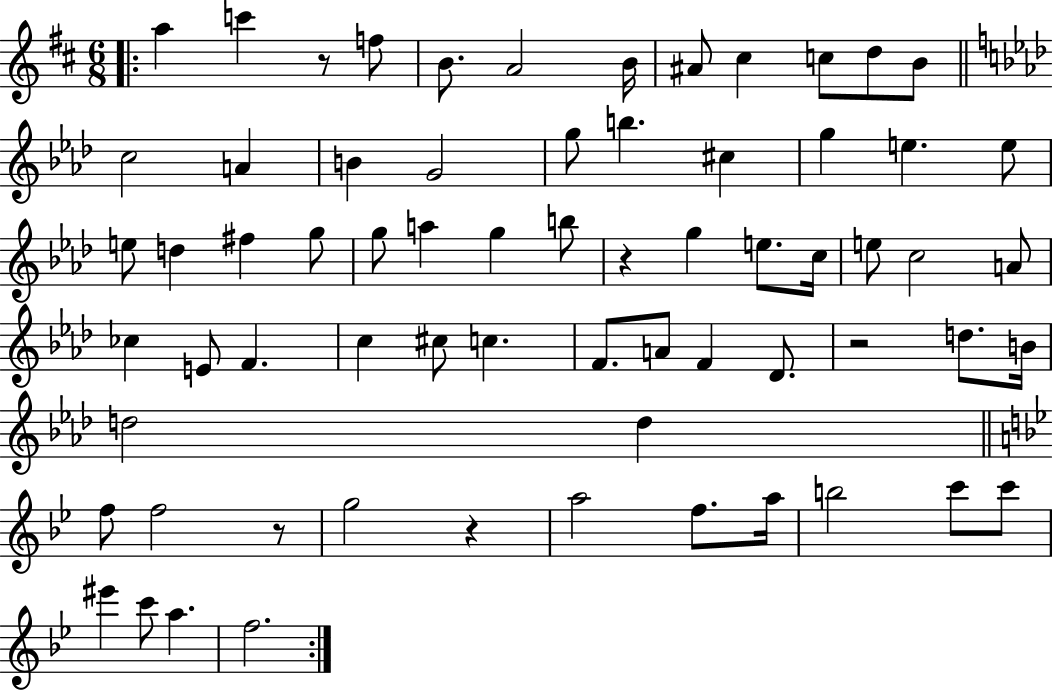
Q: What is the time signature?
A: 6/8